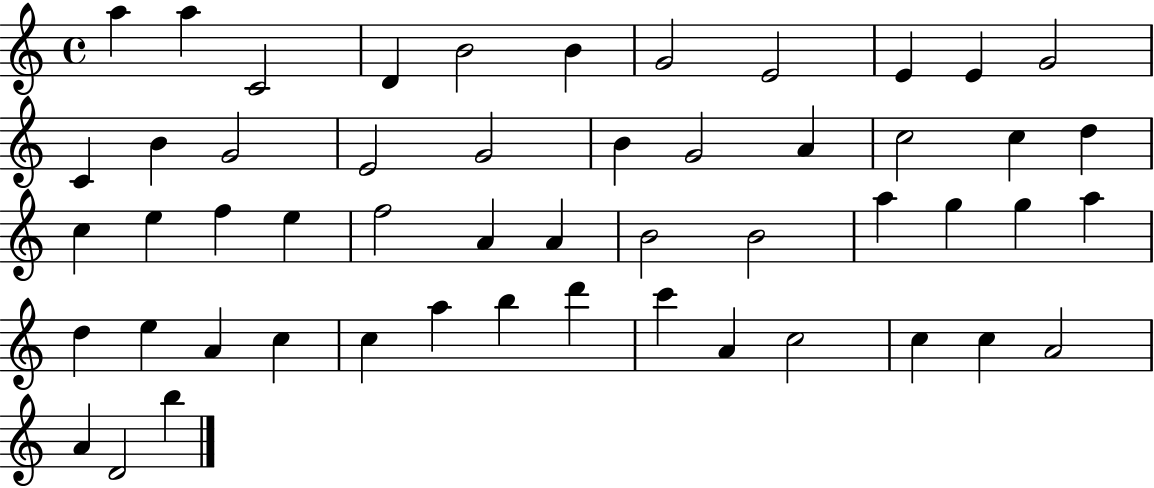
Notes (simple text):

A5/q A5/q C4/h D4/q B4/h B4/q G4/h E4/h E4/q E4/q G4/h C4/q B4/q G4/h E4/h G4/h B4/q G4/h A4/q C5/h C5/q D5/q C5/q E5/q F5/q E5/q F5/h A4/q A4/q B4/h B4/h A5/q G5/q G5/q A5/q D5/q E5/q A4/q C5/q C5/q A5/q B5/q D6/q C6/q A4/q C5/h C5/q C5/q A4/h A4/q D4/h B5/q